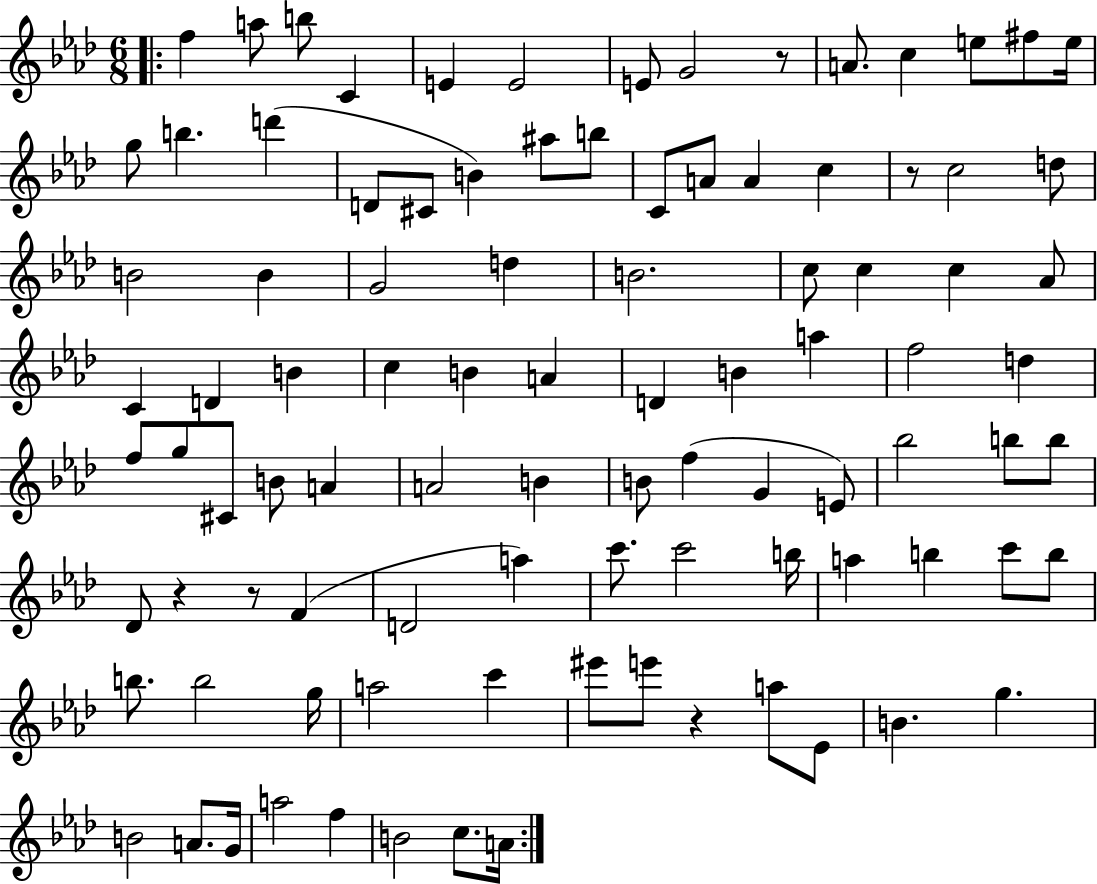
{
  \clef treble
  \numericTimeSignature
  \time 6/8
  \key aes \major
  \repeat volta 2 { \bar ".|:" f''4 a''8 b''8 c'4 | e'4 e'2 | e'8 g'2 r8 | a'8. c''4 e''8 fis''8 e''16 | \break g''8 b''4. d'''4( | d'8 cis'8 b'4) ais''8 b''8 | c'8 a'8 a'4 c''4 | r8 c''2 d''8 | \break b'2 b'4 | g'2 d''4 | b'2. | c''8 c''4 c''4 aes'8 | \break c'4 d'4 b'4 | c''4 b'4 a'4 | d'4 b'4 a''4 | f''2 d''4 | \break f''8 g''8 cis'8 b'8 a'4 | a'2 b'4 | b'8 f''4( g'4 e'8) | bes''2 b''8 b''8 | \break des'8 r4 r8 f'4( | d'2 a''4) | c'''8. c'''2 b''16 | a''4 b''4 c'''8 b''8 | \break b''8. b''2 g''16 | a''2 c'''4 | eis'''8 e'''8 r4 a''8 ees'8 | b'4. g''4. | \break b'2 a'8. g'16 | a''2 f''4 | b'2 c''8. a'16 | }
}